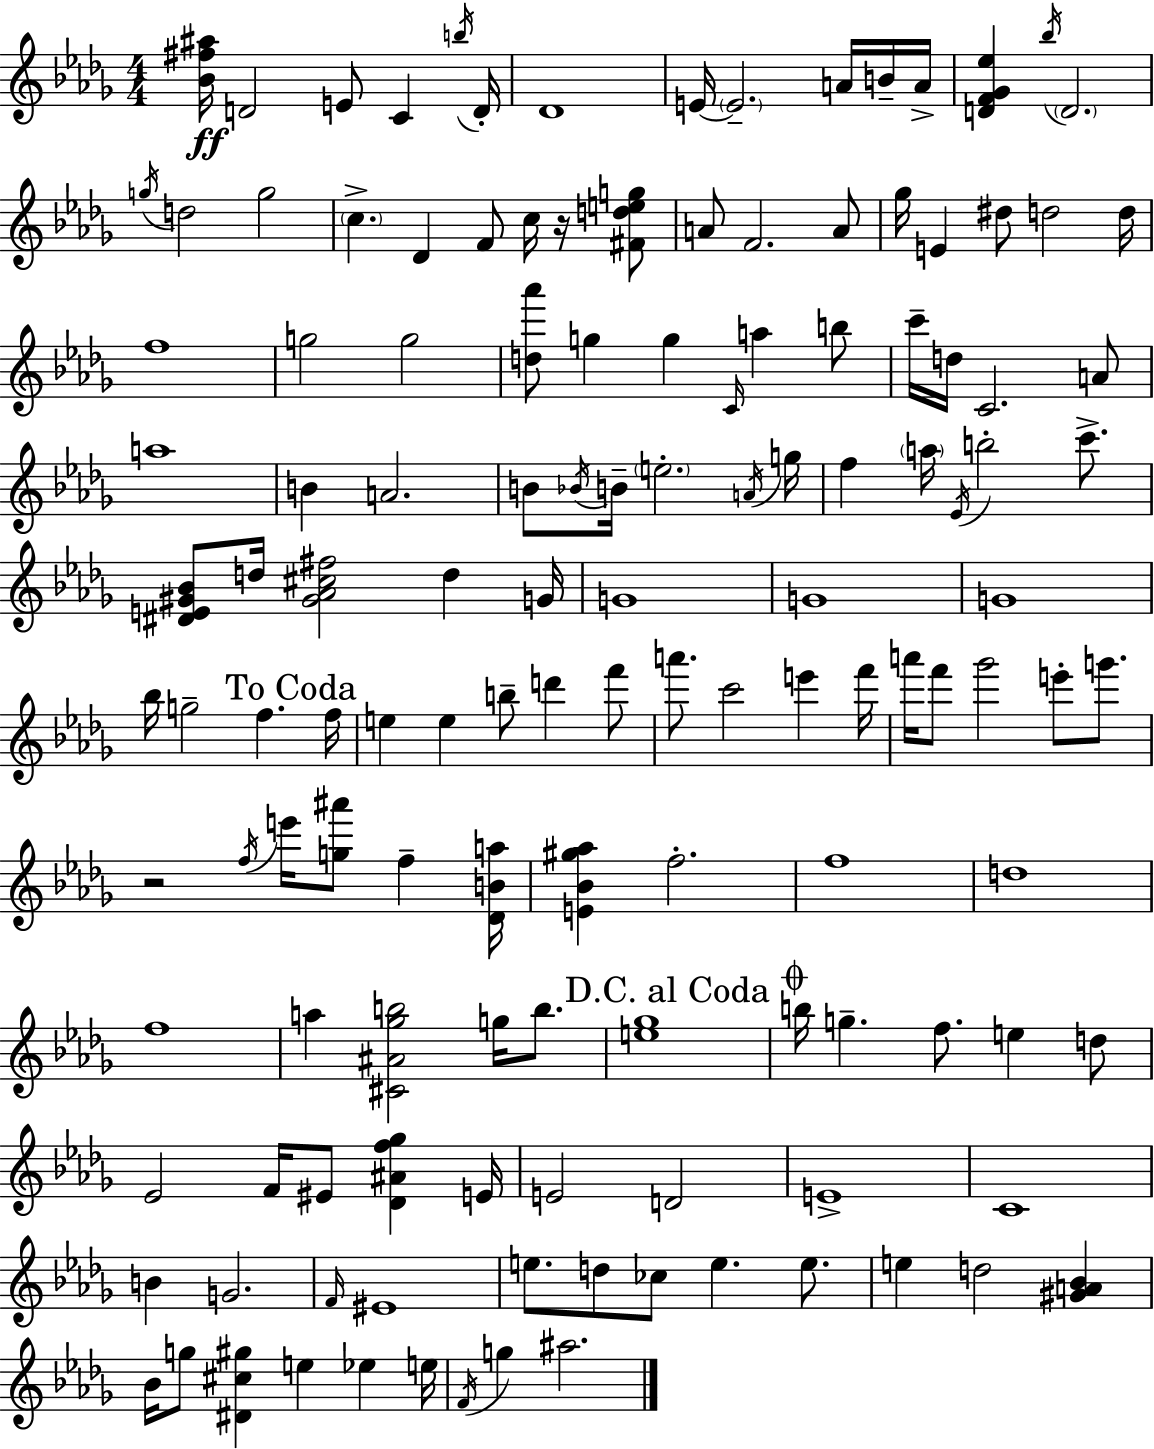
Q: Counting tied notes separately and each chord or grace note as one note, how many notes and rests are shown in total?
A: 136